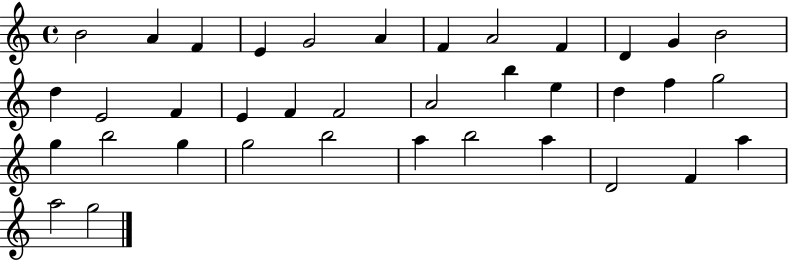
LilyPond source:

{
  \clef treble
  \time 4/4
  \defaultTimeSignature
  \key c \major
  b'2 a'4 f'4 | e'4 g'2 a'4 | f'4 a'2 f'4 | d'4 g'4 b'2 | \break d''4 e'2 f'4 | e'4 f'4 f'2 | a'2 b''4 e''4 | d''4 f''4 g''2 | \break g''4 b''2 g''4 | g''2 b''2 | a''4 b''2 a''4 | d'2 f'4 a''4 | \break a''2 g''2 | \bar "|."
}